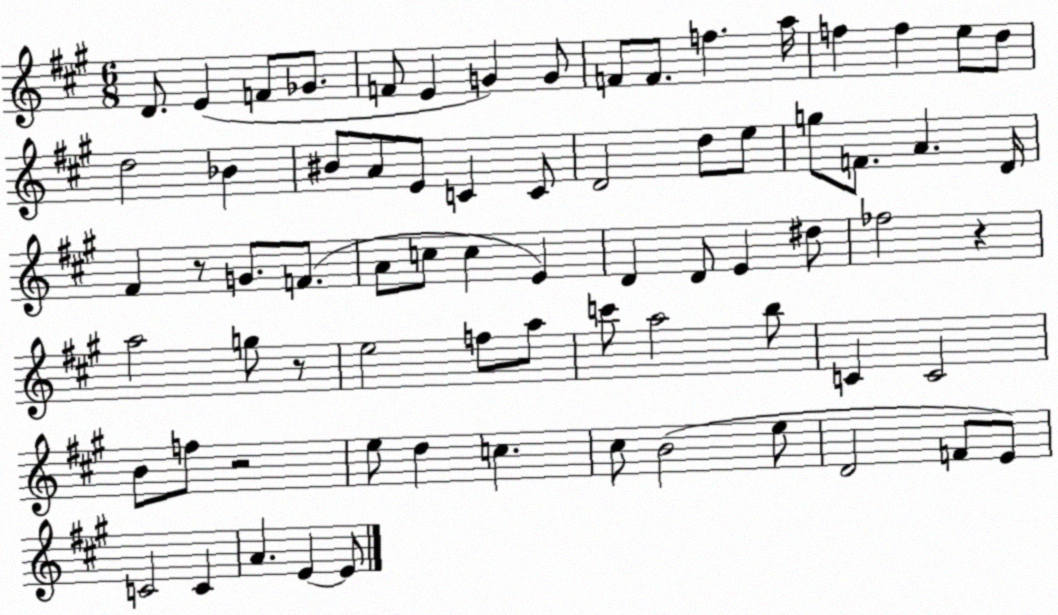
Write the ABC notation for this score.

X:1
T:
M:6/8
L:1/8
K:A
D3/2 (E2 =F _G3/2 | =F E2 =G2) =G | =F =F3/2 =f3 a/2 | =f2 =f2 e d |
d4 _B2 | ^B A E =C2 =C | D4 d e | =g =F3/2 A3 D/2 |
F2 z =G3/2 (=F3/2 | A =c =c2 E2) | D2 D E2 ^d | _f4 z2 |
a4 =g z | e4 =f a | =c' a4 b | =C2 =C4 |
B =f z4 | e d2 =c3 | c (B4 e | D4 =F E) |
=C4 =C2 | A3 E2- E |]